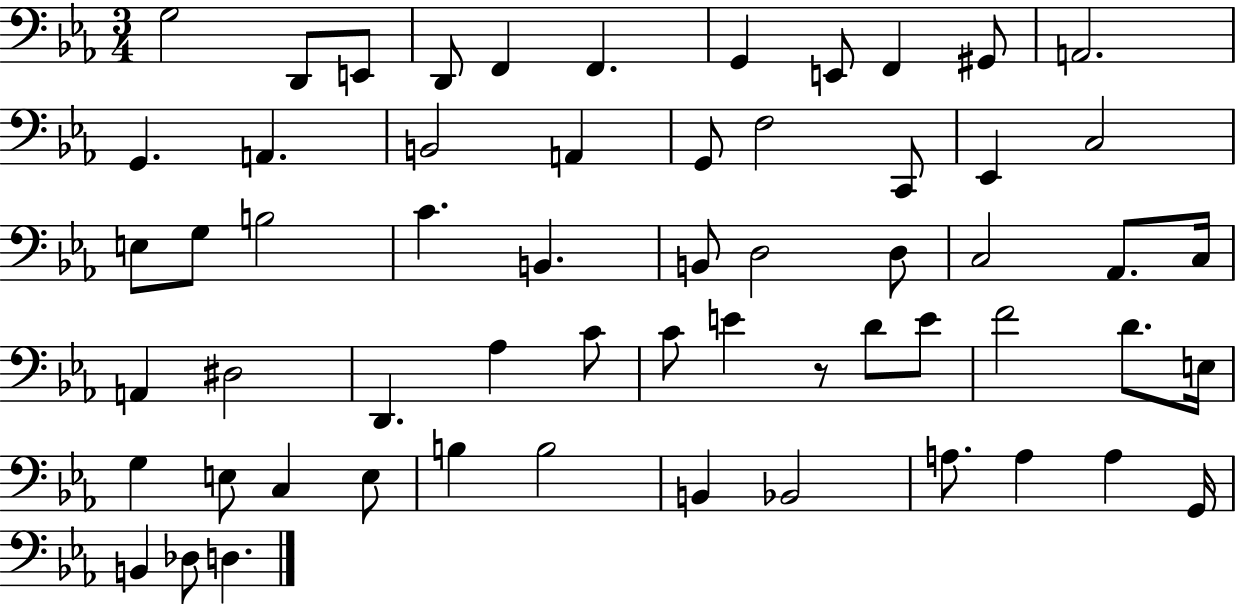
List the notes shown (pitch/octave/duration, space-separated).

G3/h D2/e E2/e D2/e F2/q F2/q. G2/q E2/e F2/q G#2/e A2/h. G2/q. A2/q. B2/h A2/q G2/e F3/h C2/e Eb2/q C3/h E3/e G3/e B3/h C4/q. B2/q. B2/e D3/h D3/e C3/h Ab2/e. C3/s A2/q D#3/h D2/q. Ab3/q C4/e C4/e E4/q R/e D4/e E4/e F4/h D4/e. E3/s G3/q E3/e C3/q E3/e B3/q B3/h B2/q Bb2/h A3/e. A3/q A3/q G2/s B2/q Db3/e D3/q.